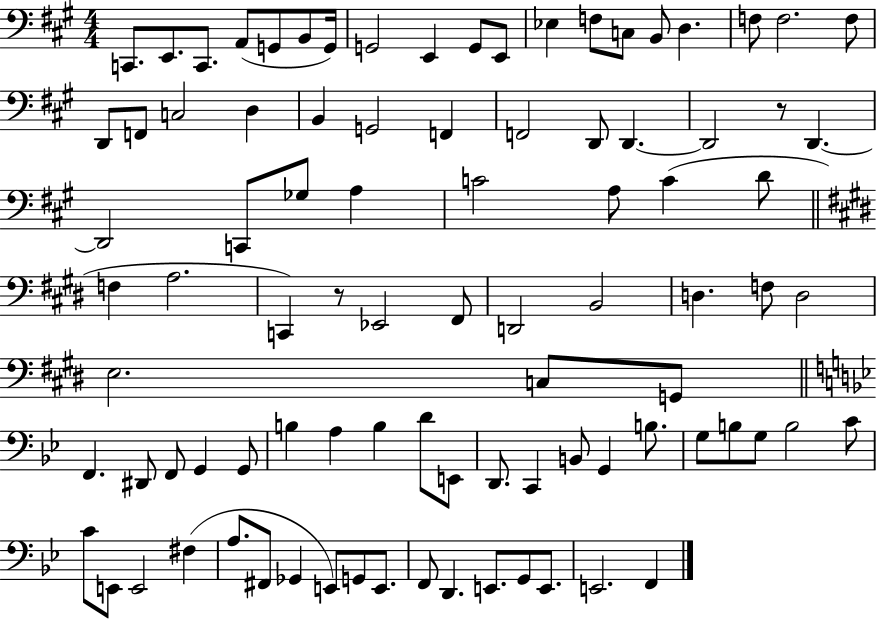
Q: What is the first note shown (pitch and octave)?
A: C2